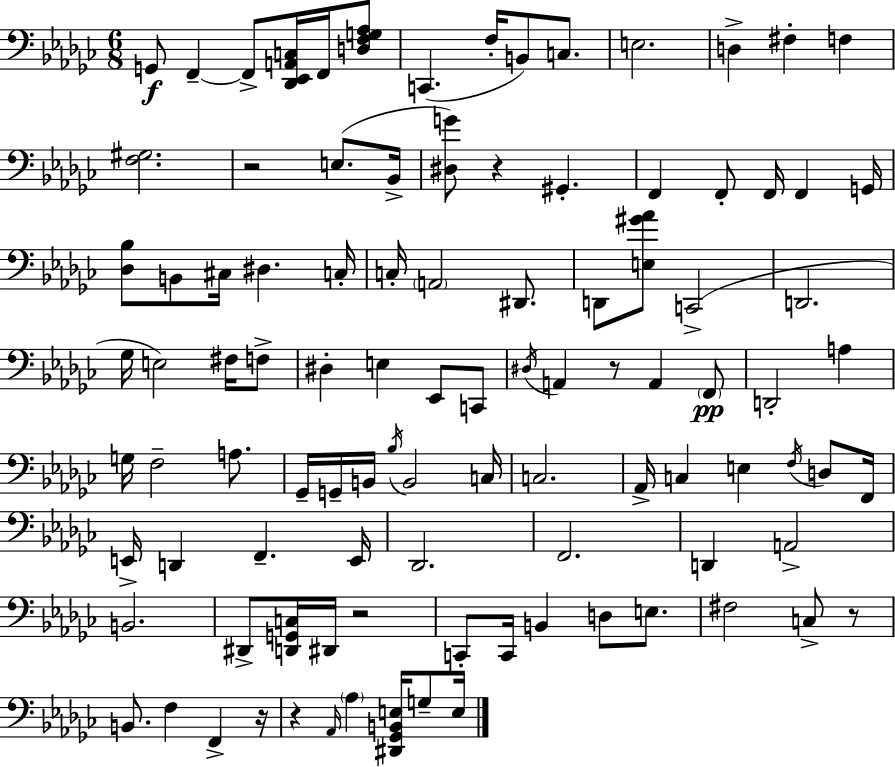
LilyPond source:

{
  \clef bass
  \numericTimeSignature
  \time 6/8
  \key ees \minor
  g,8\f f,4--~ f,8-> <des, ees, a, c>16 f,16 <d f g aes>8 | c,4.( f16-. b,8) c8. | e2. | d4-> fis4-. f4 | \break <f gis>2. | r2 e8.( bes,16-> | <dis g'>8) r4 gis,4.-. | f,4 f,8-. f,16 f,4 g,16 | \break <des bes>8 b,8 cis16 dis4. c16-. | c16-. \parenthesize a,2 dis,8. | d,8 <e gis' aes'>8 c,2->( | d,2. | \break ges16 e2) fis16 f8-> | dis4-. e4 ees,8 c,8 | \acciaccatura { dis16 } a,4 r8 a,4 \parenthesize f,8\pp | d,2-. a4 | \break g16 f2-- a8. | ges,16-- g,16-- b,16 \acciaccatura { bes16 } b,2 c16 | c2. | aes,16-> c4 e4 \acciaccatura { f16 } d8 f,16 | \break e,16-> d,4 f,4.-- e,16 | des,2. | f,2. | d,4 a,2-> | \break b,2. | dis,8-> <d, g, c>16 dis,16 r2 | c,8-. c,16 b,4 d8 e8. | fis2 c8-> r8 | \break b,8. f4 f,4-> r16 | r4 \grace { aes,16 } \parenthesize aes4 <dis, ges, b, e>16 g8-- e16 | \bar "|."
}